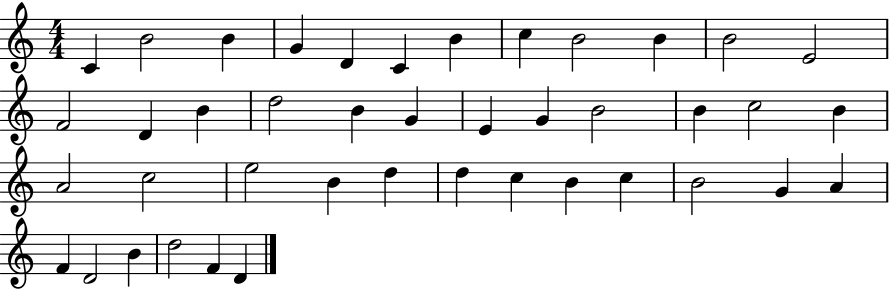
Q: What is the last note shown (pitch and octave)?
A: D4